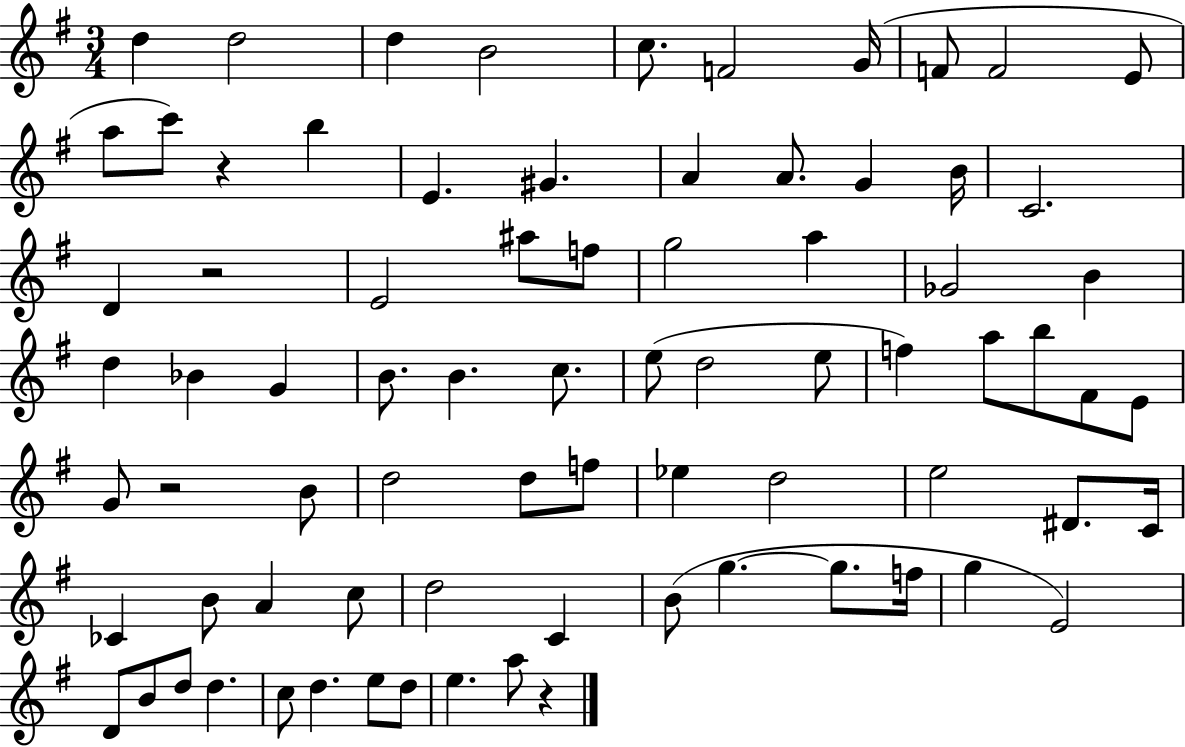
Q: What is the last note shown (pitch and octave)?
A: A5